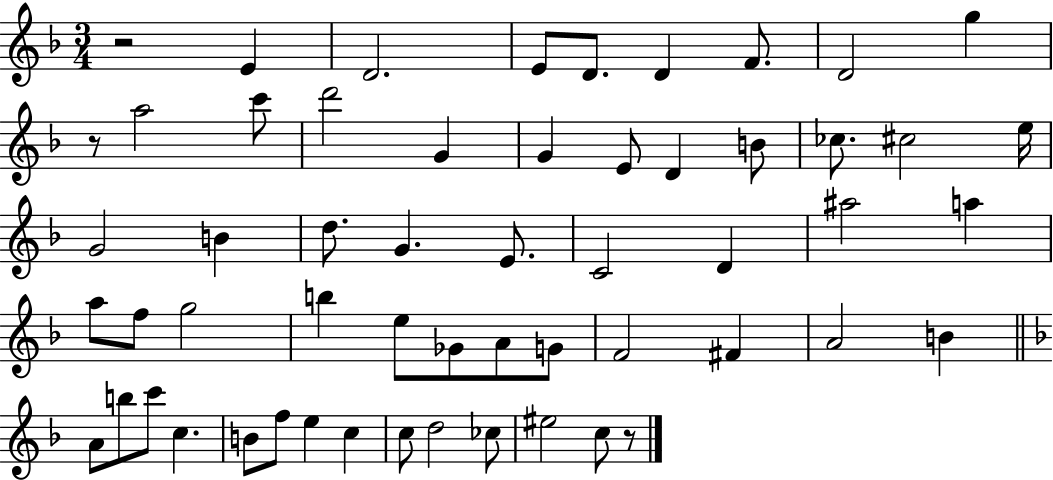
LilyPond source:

{
  \clef treble
  \numericTimeSignature
  \time 3/4
  \key f \major
  r2 e'4 | d'2. | e'8 d'8. d'4 f'8. | d'2 g''4 | \break r8 a''2 c'''8 | d'''2 g'4 | g'4 e'8 d'4 b'8 | ces''8. cis''2 e''16 | \break g'2 b'4 | d''8. g'4. e'8. | c'2 d'4 | ais''2 a''4 | \break a''8 f''8 g''2 | b''4 e''8 ges'8 a'8 g'8 | f'2 fis'4 | a'2 b'4 | \break \bar "||" \break \key f \major a'8 b''8 c'''8 c''4. | b'8 f''8 e''4 c''4 | c''8 d''2 ces''8 | eis''2 c''8 r8 | \break \bar "|."
}